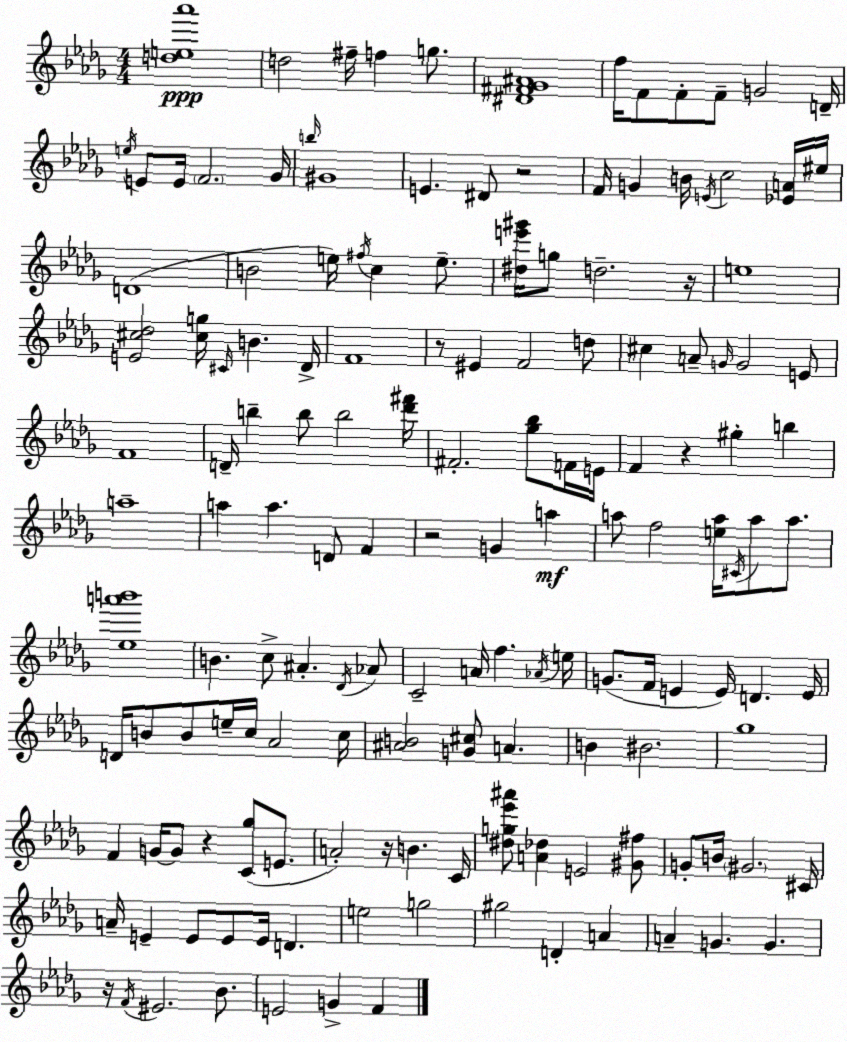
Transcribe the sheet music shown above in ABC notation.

X:1
T:
M:4/4
L:1/8
K:Bbm
!ppp![=d=ea']8 | =d4 !tenuto!^f/2 =f2 =g3/2 | [^D^FG^A]8 | f/2 F .F !tenuto!F =G4 !tenuto!=D/2 |
{/=e/2} =E =E/2 F6 G/2 | {=b/2} ^G8 | =E3 ^D z4 | F/2 =G2 =B/2 {/=E/2} c4 [_E=A]/2 ^e/2 |
(=D8 | =B4 =e/2) {/^f/2} c2 !tenuto!=e3/2 | [^d=e'^g']/2 =g !tenuto!=d6 z/2 | =e8 |
[=E^cd]4 [^c=g]/2 {^C/2} =B3 !accent!D/2 | F8 | z ^E2 F4 =d | ^c2 !tenuto!=A {=G/2} =G4 =E |
F8 | !tenuto!=D/2 !tenuto!=b2 =b =b4 [_d'^f']/2 | .^F6 [gb] =F/2 =E/2 | F2 z2 .^g2 =b2 |
!tenuto!=a8 | =a2 =a3 =D F2 | z4 =G2 !mf!=a2 | =a f4 [=e=a]/2 {/^C/2} =a =a3/2 |
[e=a'=b']8 | =B3 !accent!c .^A3 {/D/2} _A | !tenuto!C4 =A/2 f3 {/_A/2} =e/2 | (=G3/2 F/2 =E2 =E/2) =D3 =E/2 |
=D/2 =B =B !tenuto!=e/2 c/2 A4 c/2 | [^A=B]4 [=G^c] =A3 | =B2 ^B6 | g8 |
F2 =G/2- =G z2 ([C_g] =E3/2 | .=A4) z/2 =B3 C/2 | [^d=ge'^a'] [=A_d]2 =E4 [^G^f] | .=G =B/2 ^G6 ^C/2 |
!tenuto!=A/2 !tenuto!=E2 =E =E =E/2 =D3 | =e4 =g4 | ^g4 .=D2 =A2 | !tenuto!=A2 =G3 =G3 |
z/2 {/F/2} ^E6 B3/2 | =E4 !accent!=G2 F2 |]